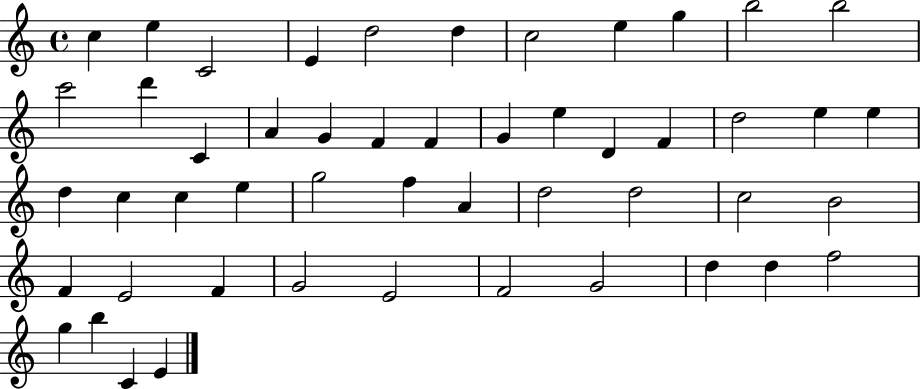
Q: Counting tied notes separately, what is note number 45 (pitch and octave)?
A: D5